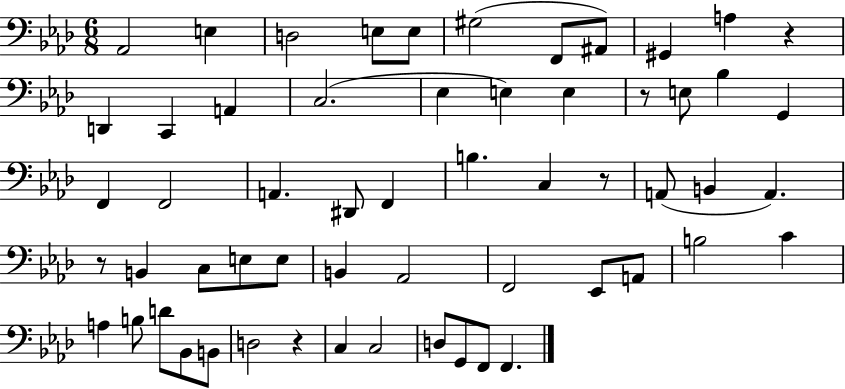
X:1
T:
M:6/8
L:1/8
K:Ab clef=bass
A,,4 =E,2 | =D,4 =E, =E, | (^G,4 F,, ^A,,) | ^G,,2 =A,2 z2 |
=D,,2 C,,2 =A,,2 | (C,6 | E,2 =E,2) =E,2 | z =E, B,2 G,,2 |
F,,2 F,,4 | =A,,3 ^D,, F,,2 | =B,3 C,2 z | (=A,, =B,,2 =A,,3) |
z =B,,2 C, =E, =E, | =B,,2 A,,4 | F,,4 E,, =A,, | =B,4 C2 |
=A,2 =B, =D _B,, =B,, | =D,4 z2 | C,2 C,4 | =D, G,, F,, F,,3 |]